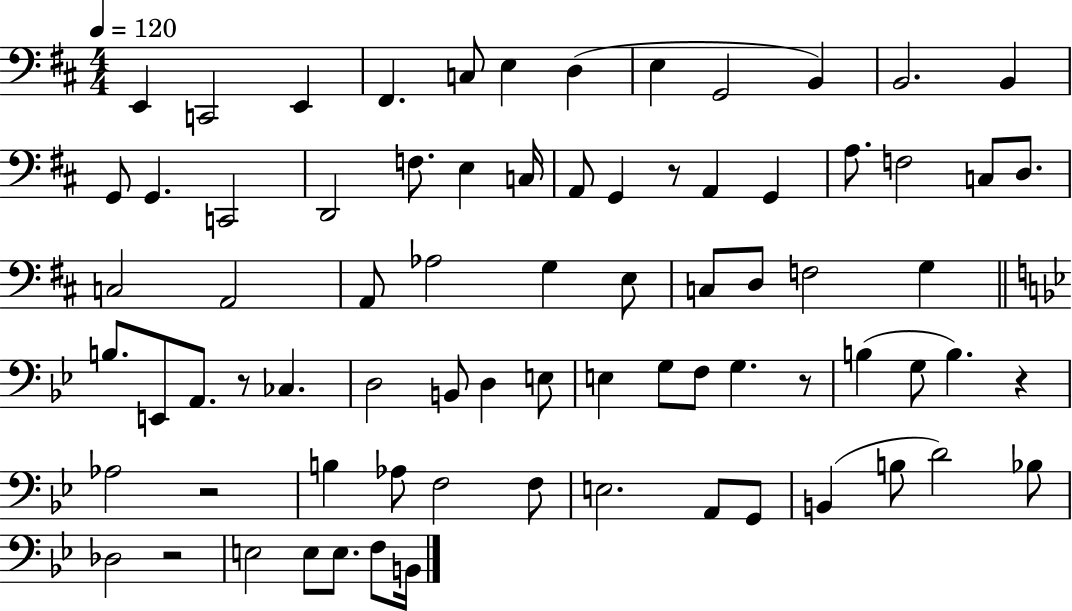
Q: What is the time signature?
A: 4/4